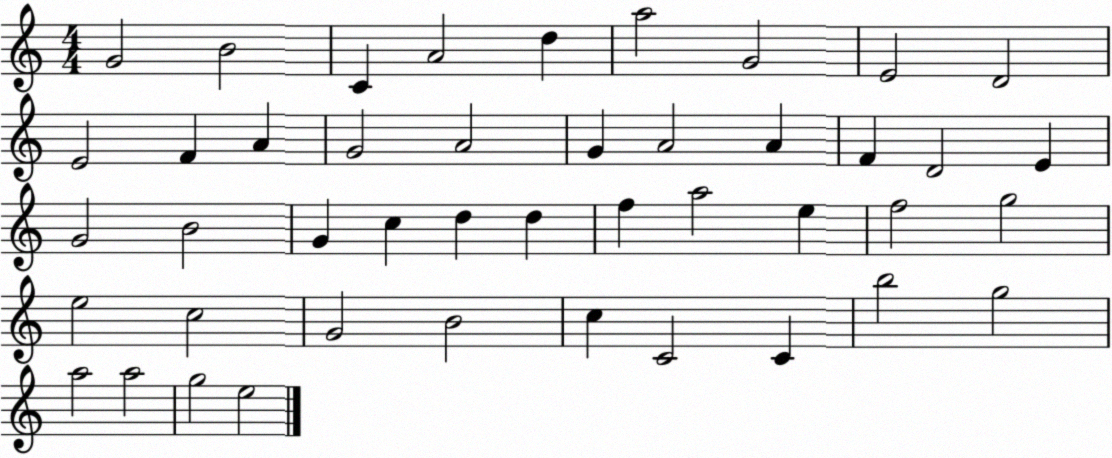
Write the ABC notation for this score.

X:1
T:
M:4/4
L:1/8
K:C
G4 B4 | C2 A4 d2 | a4 G4 | E4 D4 |
E4 F2 A2 | G4 A4 | G2 A4 A2 | F2 D4 E2 |
G4 B4 | G2 c2 d2 d2 | f2 a4 e2 | f4 g4 |
e4 c4 | G4 B4 | c2 C4 C2 | b4 g4 |
a4 a4 | g4 e4 |]